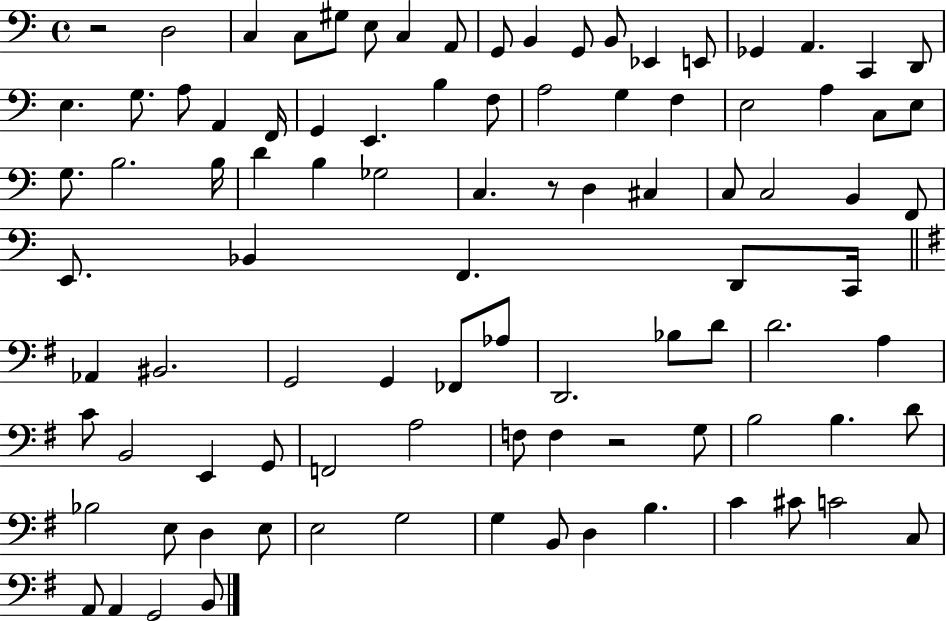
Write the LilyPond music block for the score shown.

{
  \clef bass
  \time 4/4
  \defaultTimeSignature
  \key c \major
  r2 d2 | c4 c8 gis8 e8 c4 a,8 | g,8 b,4 g,8 b,8 ees,4 e,8 | ges,4 a,4. c,4 d,8 | \break e4. g8. a8 a,4 f,16 | g,4 e,4. b4 f8 | a2 g4 f4 | e2 a4 c8 e8 | \break g8. b2. b16 | d'4 b4 ges2 | c4. r8 d4 cis4 | c8 c2 b,4 f,8 | \break e,8. bes,4 f,4. d,8 c,16 | \bar "||" \break \key e \minor aes,4 bis,2. | g,2 g,4 fes,8 aes8 | d,2. bes8 d'8 | d'2. a4 | \break c'8 b,2 e,4 g,8 | f,2 a2 | f8 f4 r2 g8 | b2 b4. d'8 | \break bes2 e8 d4 e8 | e2 g2 | g4 b,8 d4 b4. | c'4 cis'8 c'2 c8 | \break a,8 a,4 g,2 b,8 | \bar "|."
}